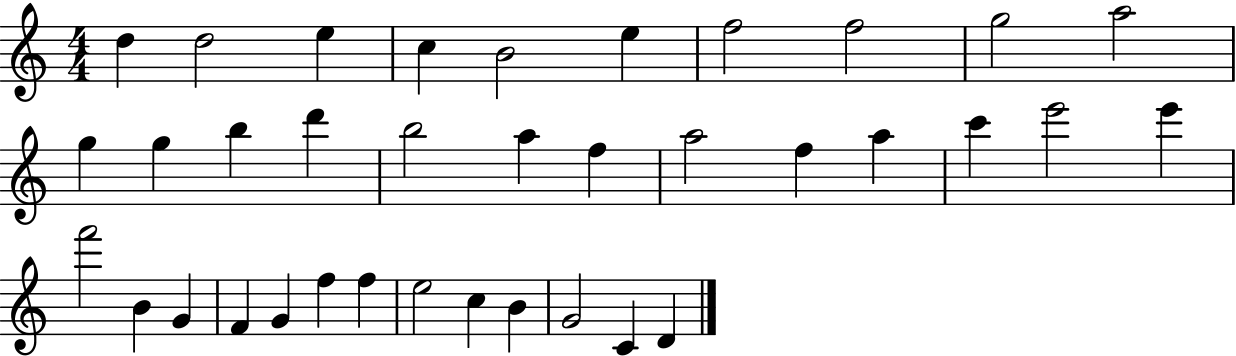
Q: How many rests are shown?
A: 0